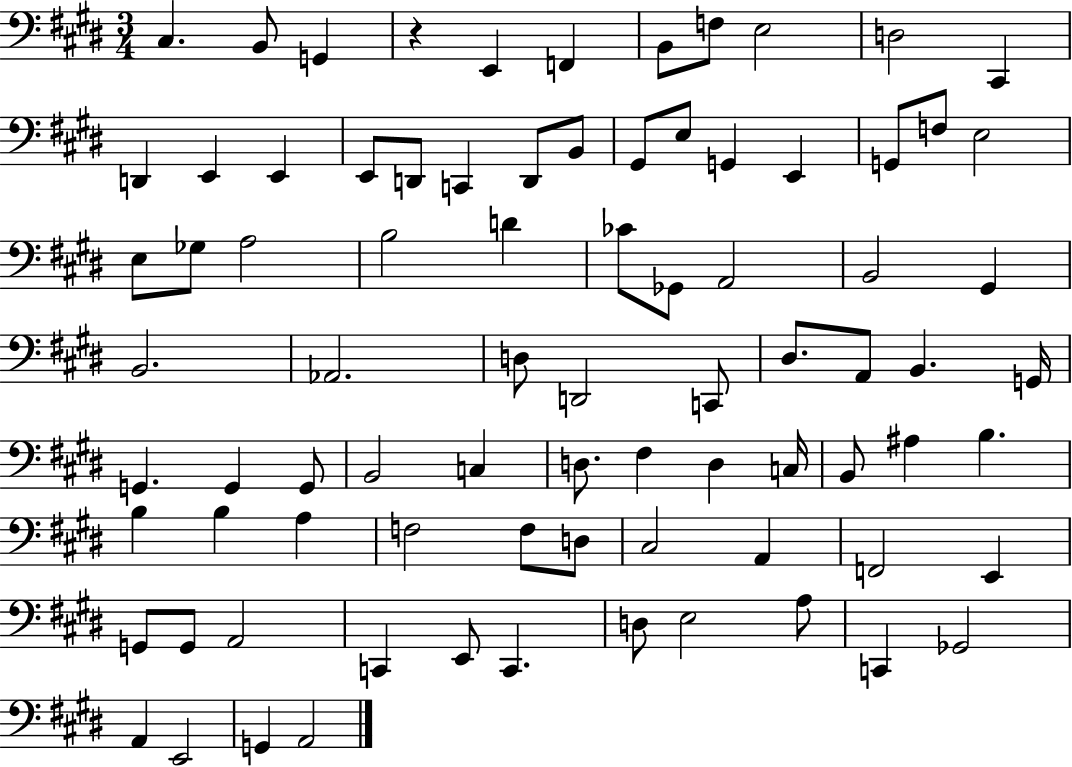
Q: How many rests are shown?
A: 1